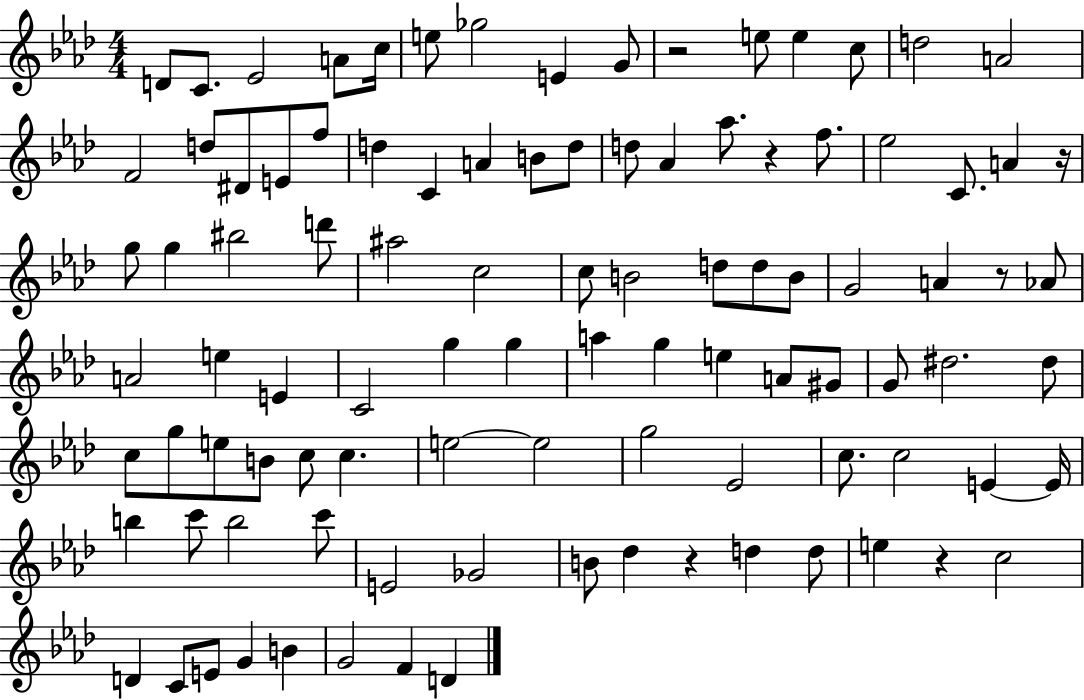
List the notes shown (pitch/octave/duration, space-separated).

D4/e C4/e. Eb4/h A4/e C5/s E5/e Gb5/h E4/q G4/e R/h E5/e E5/q C5/e D5/h A4/h F4/h D5/e D#4/e E4/e F5/e D5/q C4/q A4/q B4/e D5/e D5/e Ab4/q Ab5/e. R/q F5/e. Eb5/h C4/e. A4/q R/s G5/e G5/q B#5/h D6/e A#5/h C5/h C5/e B4/h D5/e D5/e B4/e G4/h A4/q R/e Ab4/e A4/h E5/q E4/q C4/h G5/q G5/q A5/q G5/q E5/q A4/e G#4/e G4/e D#5/h. D#5/e C5/e G5/e E5/e B4/e C5/e C5/q. E5/h E5/h G5/h Eb4/h C5/e. C5/h E4/q E4/s B5/q C6/e B5/h C6/e E4/h Gb4/h B4/e Db5/q R/q D5/q D5/e E5/q R/q C5/h D4/q C4/e E4/e G4/q B4/q G4/h F4/q D4/q